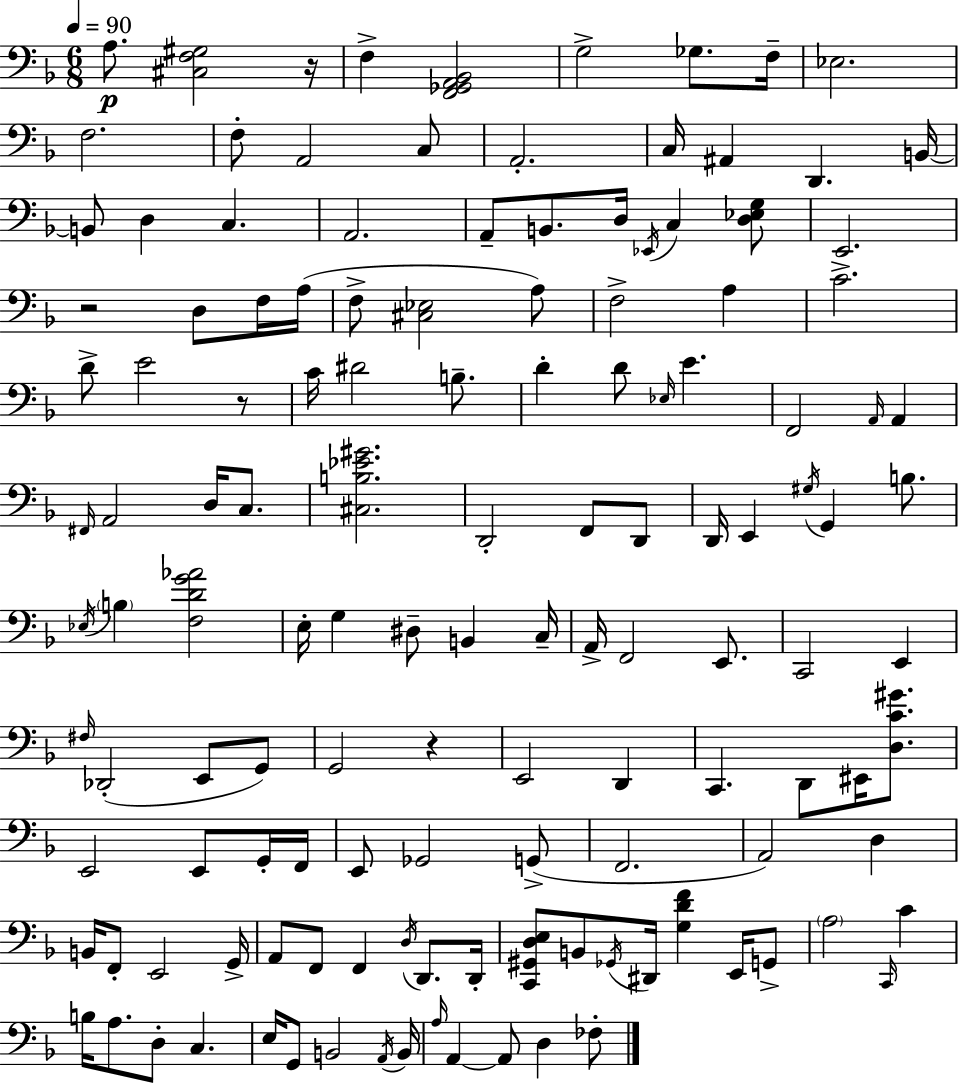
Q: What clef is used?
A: bass